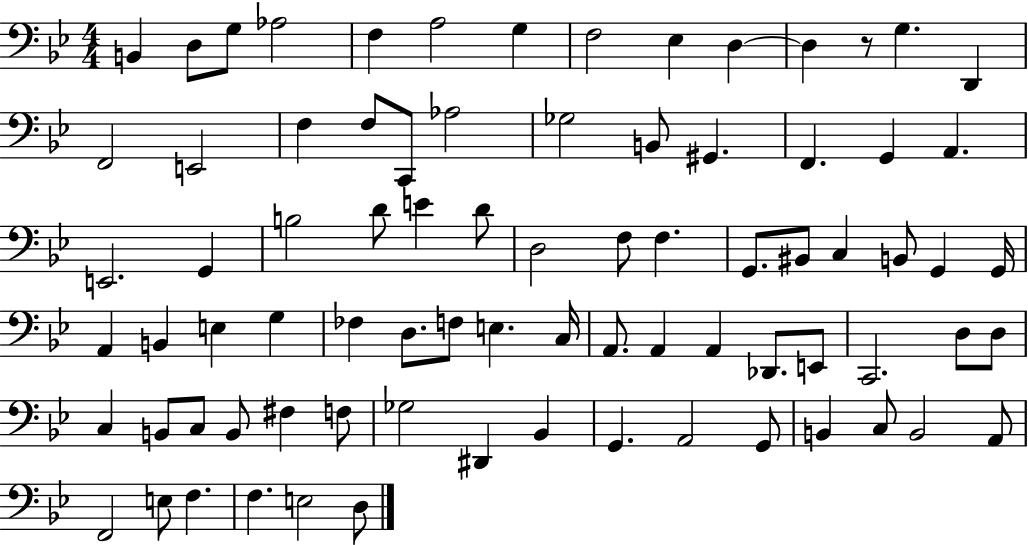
B2/q D3/e G3/e Ab3/h F3/q A3/h G3/q F3/h Eb3/q D3/q D3/q R/e G3/q. D2/q F2/h E2/h F3/q F3/e C2/e Ab3/h Gb3/h B2/e G#2/q. F2/q. G2/q A2/q. E2/h. G2/q B3/h D4/e E4/q D4/e D3/h F3/e F3/q. G2/e. B#2/e C3/q B2/e G2/q G2/s A2/q B2/q E3/q G3/q Fb3/q D3/e. F3/e E3/q. C3/s A2/e. A2/q A2/q Db2/e. E2/e C2/h. D3/e D3/e C3/q B2/e C3/e B2/e F#3/q F3/e Gb3/h D#2/q Bb2/q G2/q. A2/h G2/e B2/q C3/e B2/h A2/e F2/h E3/e F3/q. F3/q. E3/h D3/e